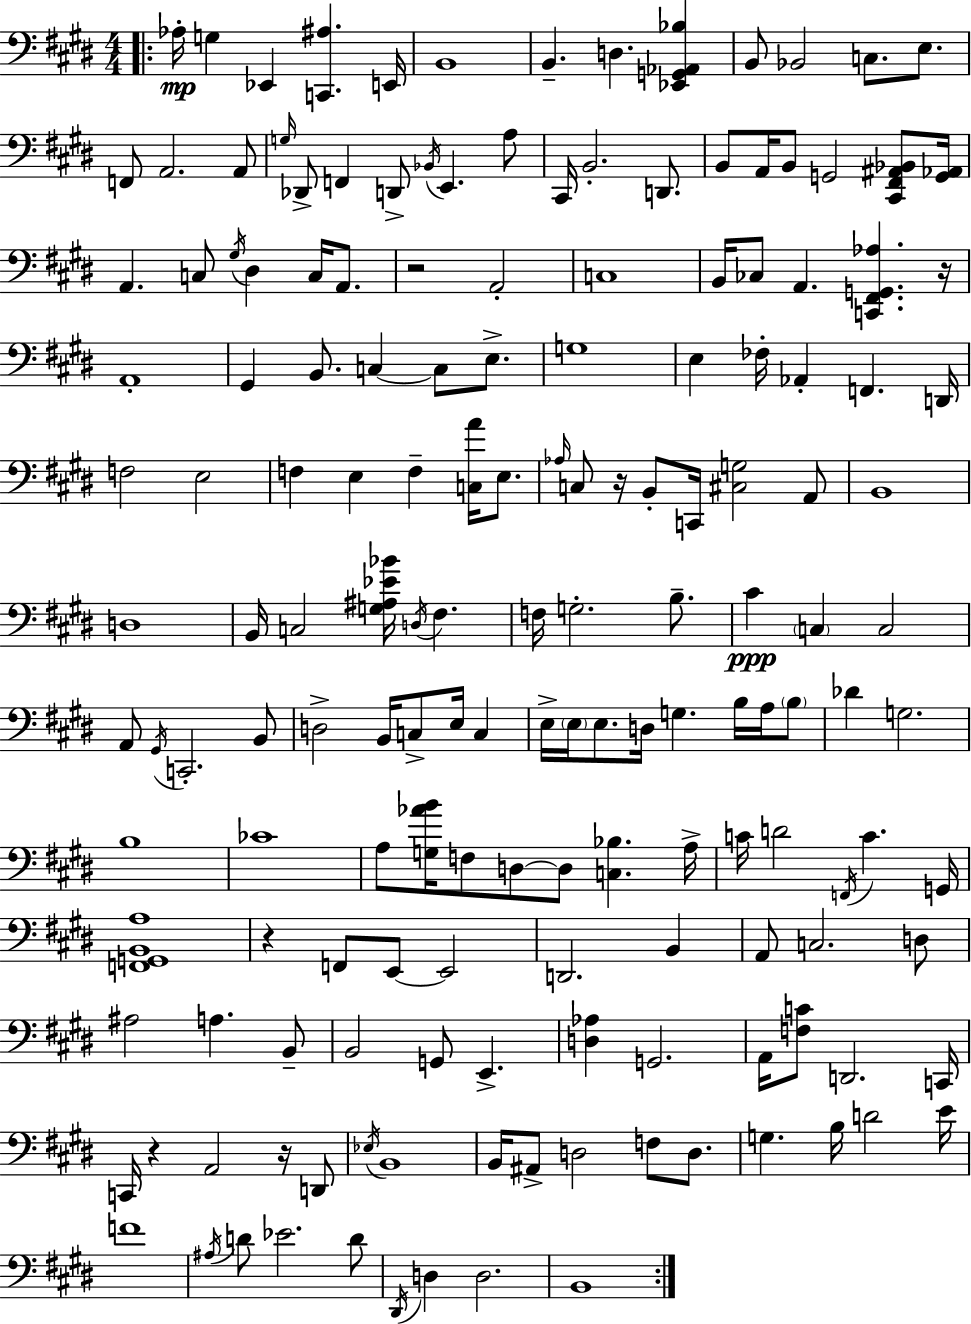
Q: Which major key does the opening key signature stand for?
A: E major